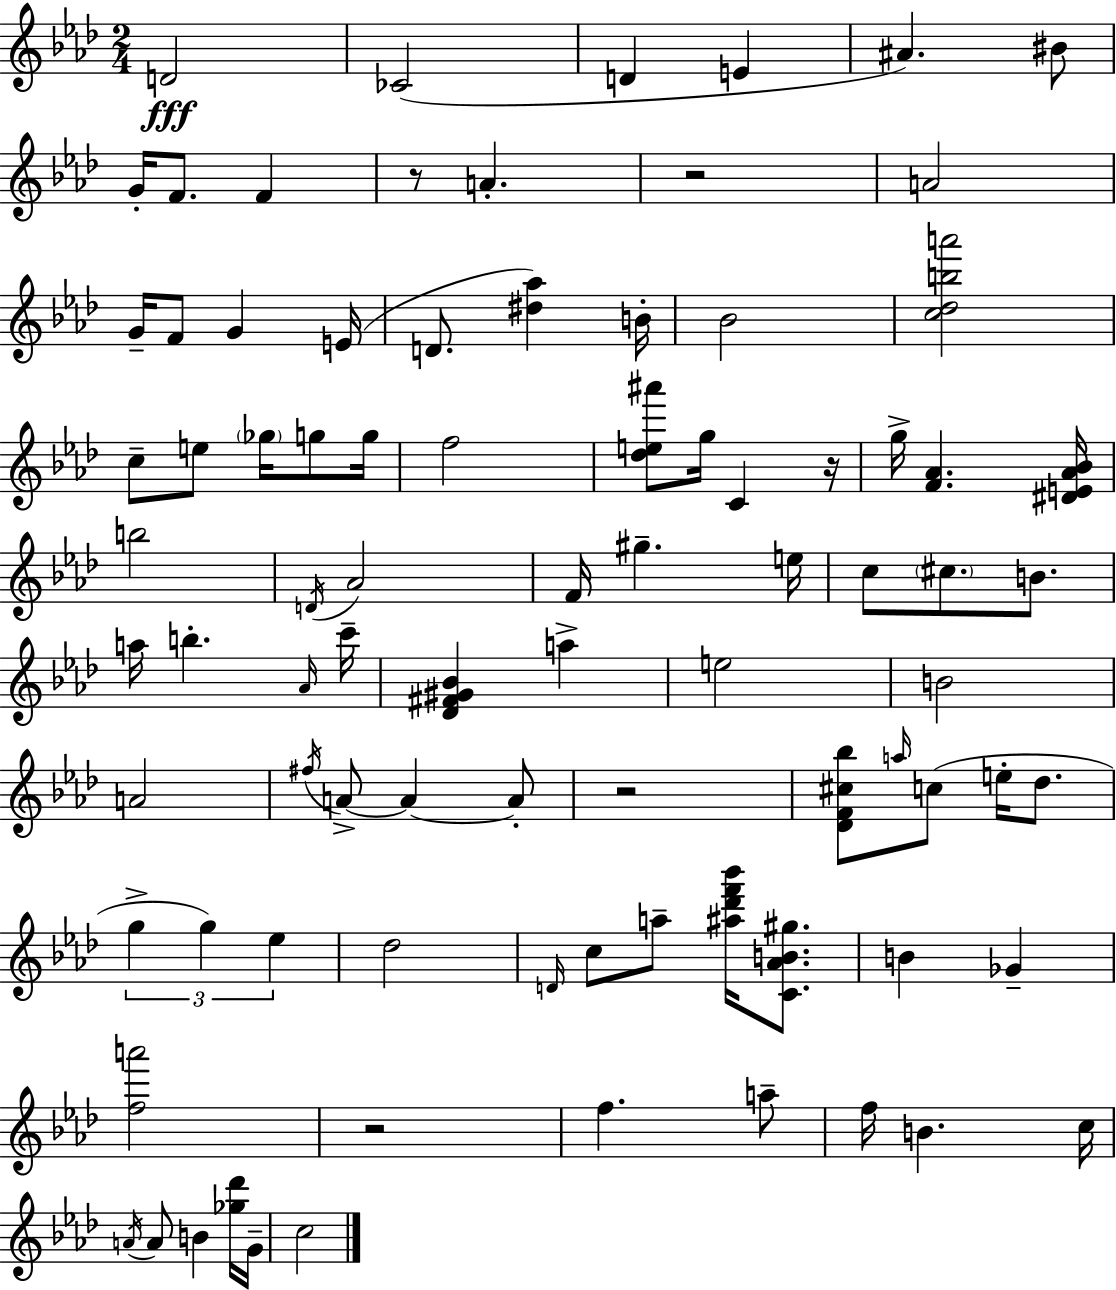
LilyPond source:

{
  \clef treble
  \numericTimeSignature
  \time 2/4
  \key aes \major
  d'2\fff | ces'2( | d'4 e'4 | ais'4.) bis'8 | \break g'16-. f'8. f'4 | r8 a'4.-. | r2 | a'2 | \break g'16-- f'8 g'4 e'16( | d'8. <dis'' aes''>4) b'16-. | bes'2 | <c'' des'' b'' a'''>2 | \break c''8-- e''8 \parenthesize ges''16 g''8 g''16 | f''2 | <des'' e'' ais'''>8 g''16 c'4 r16 | g''16-> <f' aes'>4. <dis' e' aes' bes'>16 | \break b''2 | \acciaccatura { d'16 } aes'2 | f'16 gis''4.-- e''16 | c''8 \parenthesize cis''8. b'8. | \break a''16 b''4.-. \grace { aes'16 } c'''16-- | <des' fis' gis' bes'>4 a''4-> | e''2 | b'2 | \break a'2 | \acciaccatura { fis''16 } a'8->~ a'4~ a'8-. | r2 | <des' f' cis'' bes''>8 \grace { a''16 } c''8( e''16-. des''8. | \break \tuplet 3/2 { g''4-> g''4) ees''4 } | des''2 | \grace { d'16 } c''8 a''8-- <ais'' des''' f''' bes'''>16 <c' aes' b' gis''>8. | b'4 ges'4-- | \break <f'' a'''>2 | r2 | f''4. a''8-- | f''16 b'4. c''16 | \break \acciaccatura { a'16 } a'8 b'4 <ges'' des'''>16 g'16-- | c''2 | \bar "|."
}